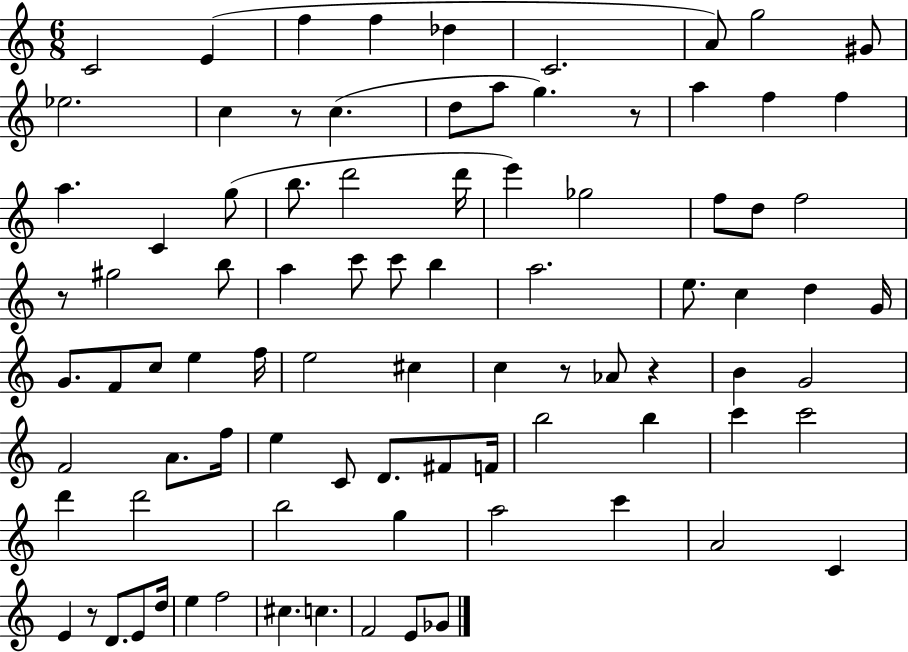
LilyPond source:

{
  \clef treble
  \numericTimeSignature
  \time 6/8
  \key c \major
  c'2 e'4( | f''4 f''4 des''4 | c'2. | a'8) g''2 gis'8 | \break ees''2. | c''4 r8 c''4.( | d''8 a''8 g''4.) r8 | a''4 f''4 f''4 | \break a''4. c'4 g''8( | b''8. d'''2 d'''16 | e'''4) ges''2 | f''8 d''8 f''2 | \break r8 gis''2 b''8 | a''4 c'''8 c'''8 b''4 | a''2. | e''8. c''4 d''4 g'16 | \break g'8. f'8 c''8 e''4 f''16 | e''2 cis''4 | c''4 r8 aes'8 r4 | b'4 g'2 | \break f'2 a'8. f''16 | e''4 c'8 d'8. fis'8 f'16 | b''2 b''4 | c'''4 c'''2 | \break d'''4 d'''2 | b''2 g''4 | a''2 c'''4 | a'2 c'4 | \break e'4 r8 d'8. e'8 d''16 | e''4 f''2 | cis''4. c''4. | f'2 e'8 ges'8 | \break \bar "|."
}